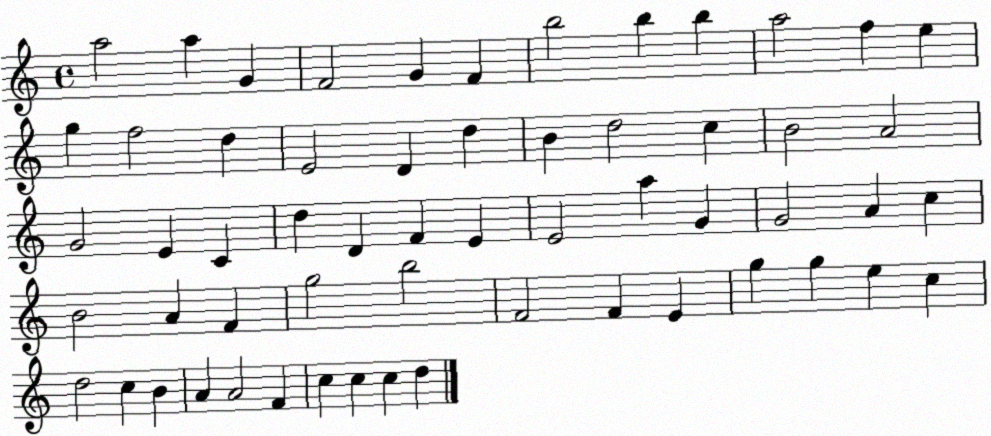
X:1
T:
M:C
L:1/8
K:C
a4 a2 G2 | F4 G2 F2 | b4 b2 b2 | a4 f2 e2 |
g2 f4 d2 | E4 D2 d2 | B2 d4 c2 | B4 A4 |
G4 E2 C2 | d2 D2 F2 E2 | E4 a2 G2 | G4 A2 c2 |
B4 A2 F2 | g4 b4 | F4 F2 E2 | g2 g2 e2 c2 |
d4 c2 B2 | A2 A4 F2 | c2 c2 c2 d2 |]